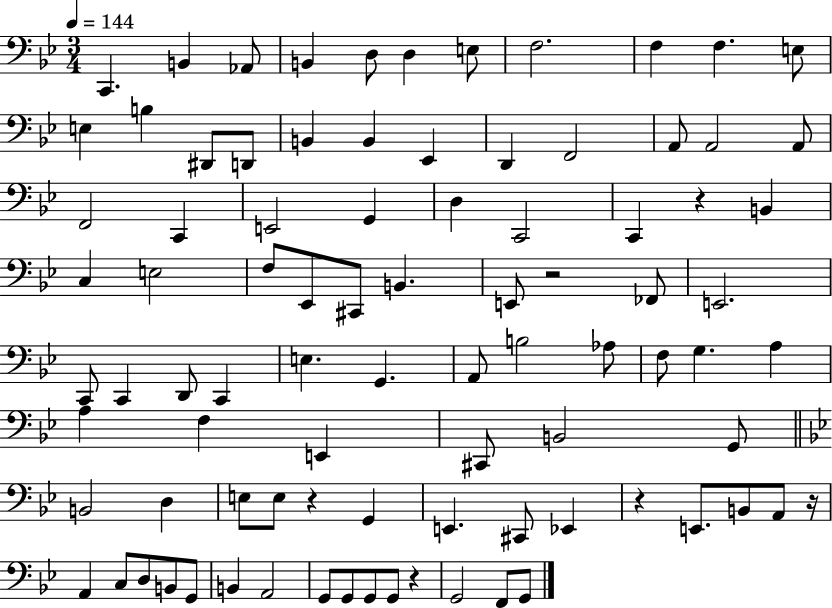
X:1
T:
M:3/4
L:1/8
Q:1/4=144
K:Bb clef=bass
C,,3 =B,,2 _A,, | =B,,2 D, D,2 =E, | F,6 | F,2 F,3 =E, |
=E,2 =B,2 ^D,, =D,, | =B,,2 =B,,2 E,,2 | D,,2 F,,4 | A,, A,,4 A,, |
F,,4 C,,2 | =E,,4 G,,2 | D,2 C,,4 | C,,2 z2 =B,,2 |
C,2 =E,4 | F, E,, ^C,, =B,,3 | =E,, z4 _F,, | =E,,6 |
C,, C,,2 D,, C,,2 | =E,3 G,,3 | A,, =B,4 _A, | F, G,3 A,2 |
A,2 F,2 =E,,2 | ^C,, =B,,4 G,, ||
K:Bb clef=bass
=B,,4 D,2 | =E, =E, z2 G,,2 | =E,,3 ^C,, _E,,2 | z2 =E,,3/2 =B,, A,, z/2 |
A,,2 C, D, =B,, G,, | =B,,2 A,,4 | G,, G,, G,, G,, z2 | G,,4 F,, G,, |]